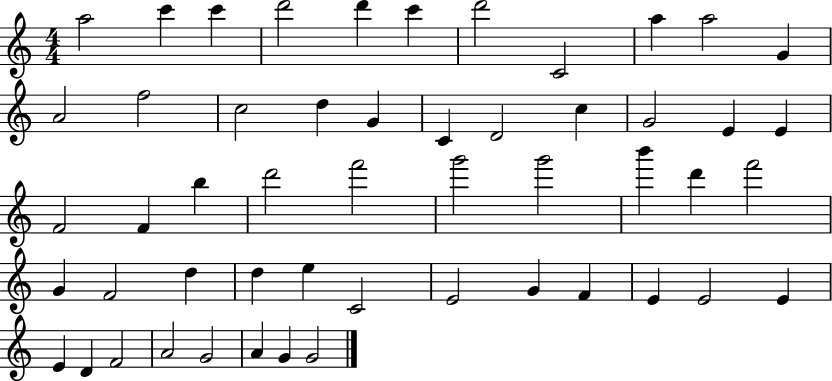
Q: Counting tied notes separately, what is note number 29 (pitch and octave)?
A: G6